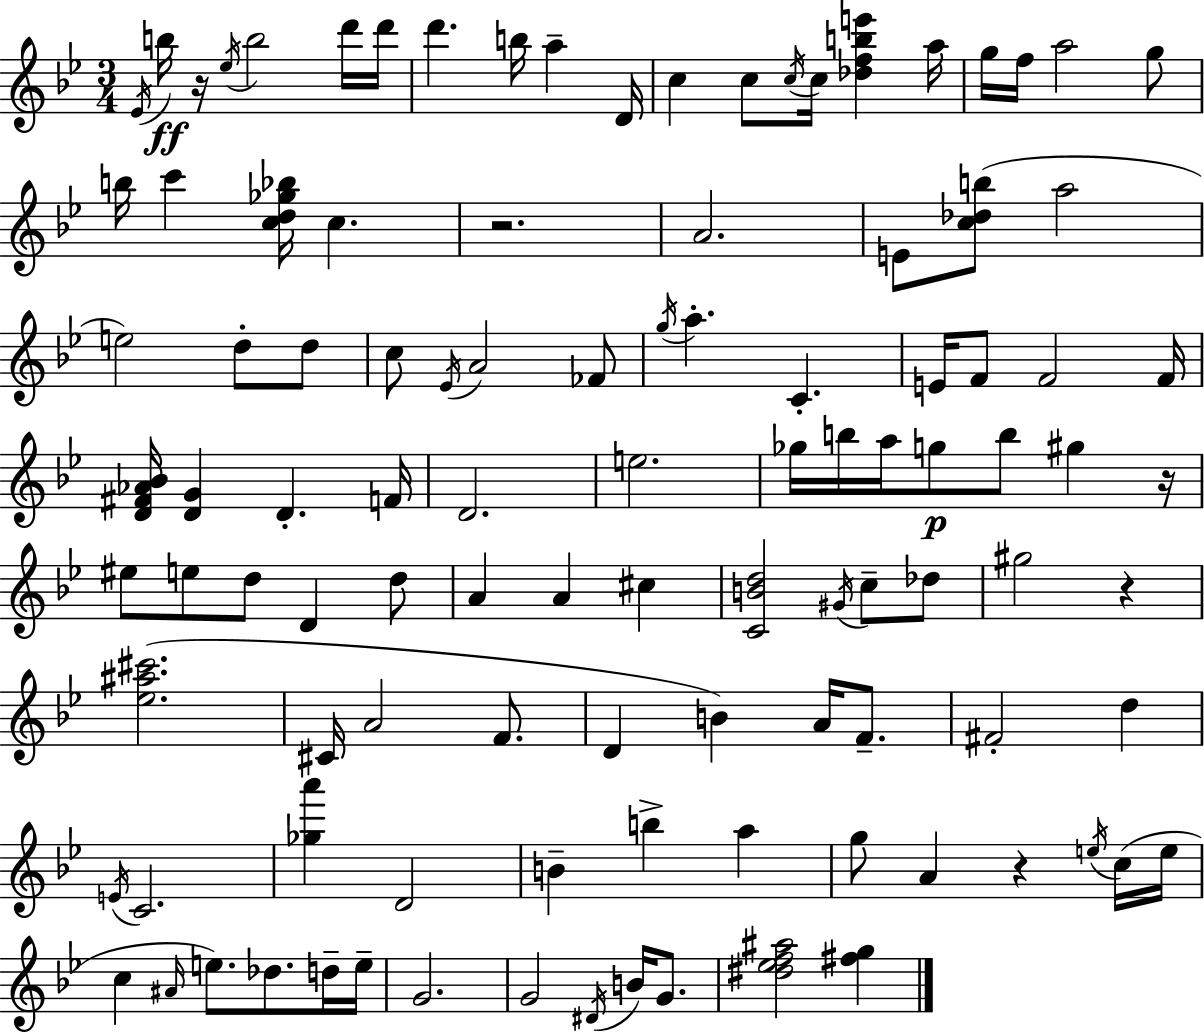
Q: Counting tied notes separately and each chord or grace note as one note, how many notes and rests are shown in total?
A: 107